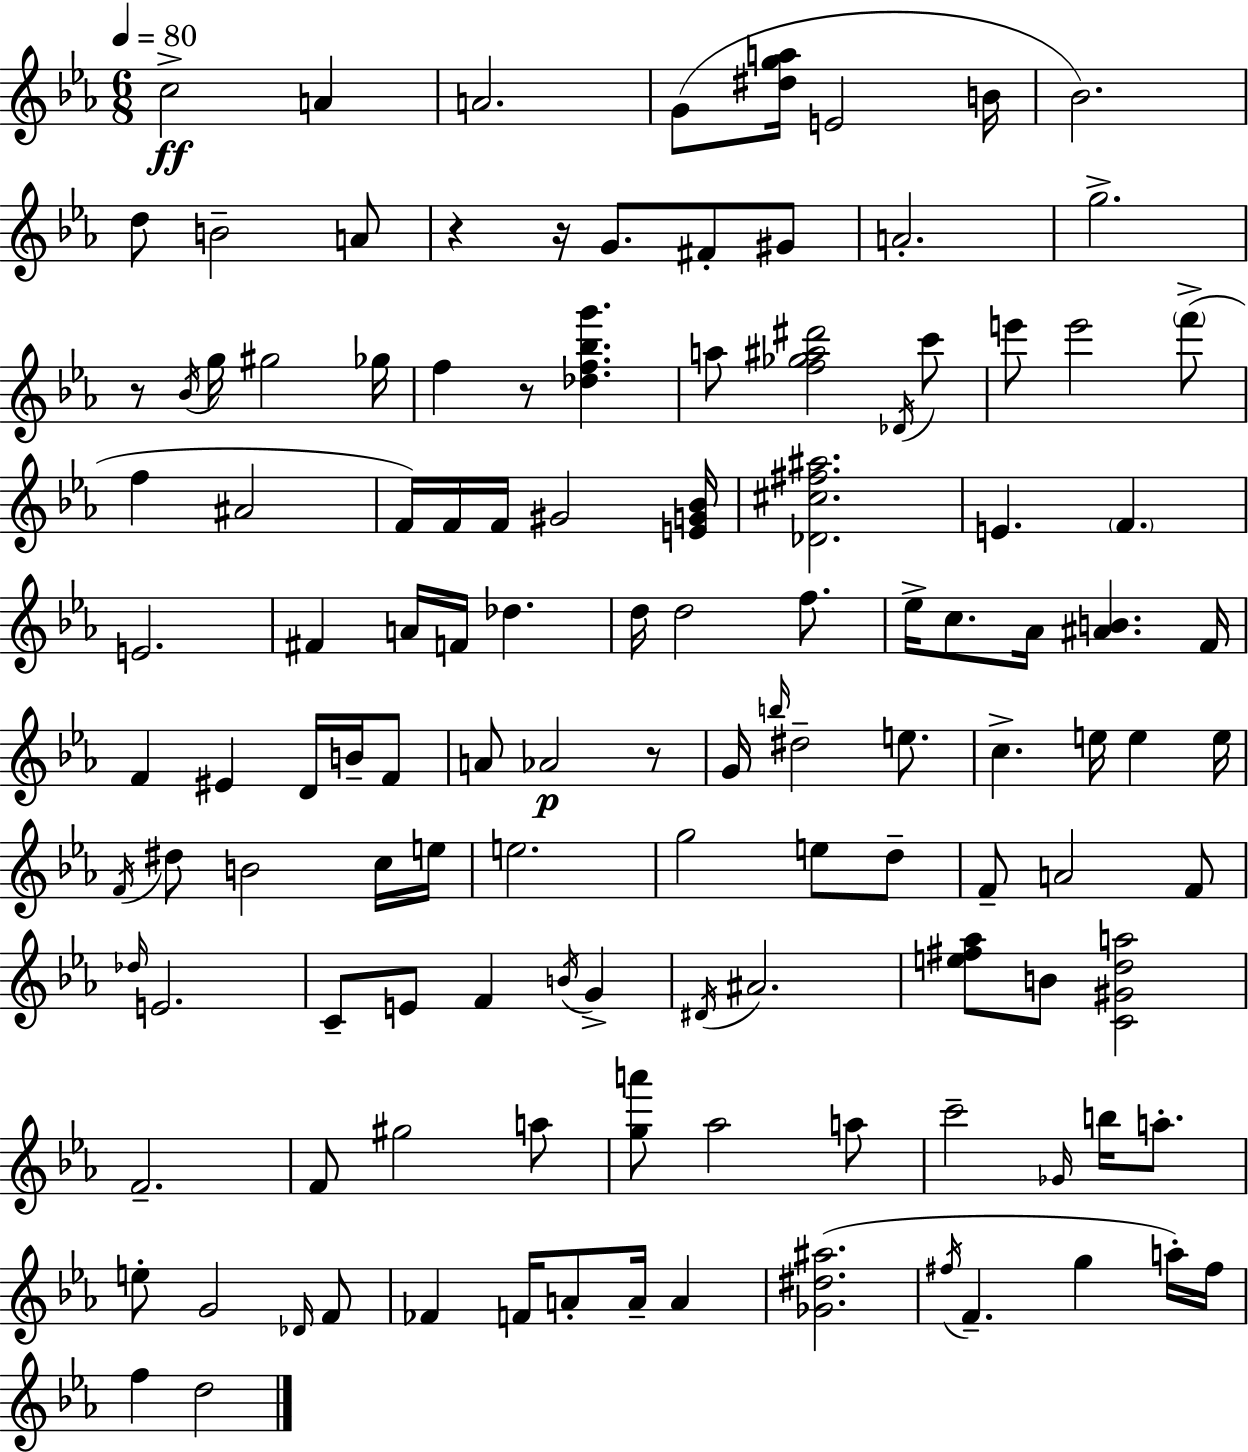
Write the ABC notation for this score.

X:1
T:
M:6/8
L:1/8
Q:1/4=80
K:Eb
!ff!!accent!c4 =A2 | =A6 | (G [^dg=a]/2 =E4 =B/2 | B6) |
d !tenuto!=B4 =A | z2 z/2 G3/2 .^F ^G | .=A6 | !accent!g6 |
z {/B/2} g/2 ^g4 _g/2 | f2 z [_dfbg']3 | =a [f_g^a^d']4 {/_D/2} c' | =e' =e'4 (!accent!f' |
f2 ^A4 | F/2) F/2 F/2 ^G4 [=E=GB]/2 | [_D^c^f^a]6 | =E3 F3 |
=E6 | ^F2 =A/2 =F/2 _d3 | d/2 d4 f3/2 | !accent!e/2 c3/2 A/2 [^A=B]3 F/2 |
F2 ^E2 D/2 !tenuto!=B/2 F | =A !p!_A4 z | G/2 {=b/2} !tenuto!^d4 =e3/2 | !accent!c3 =e/2 =e2 =e/2 |
{/F/2} ^d =B4 c/2 =e/2 | =e6 | g4 =e !tenuto!d | !tenuto!F =A4 F |
{_d/2} =E6 | !tenuto!C =E F2 {/=B/2} !accent!G2 | {/^D/2} ^A6 | [=e^fa] =B [C^Gd=a]4 |
!tenuto!F6 | F ^g4 =a | [g=a'] _a4 =a | !tenuto!c'4 {_G/2} =b/2 .=a3/2 |
.=e G4 {_D/2} F | _F2 =F/2 .=A !tenuto!=A/2 =A2 | ([_G^d^a]6 | {/^f/2} !tenuto!=F3 g2 .=a/2) ^f/2 |
f2 d4 |]